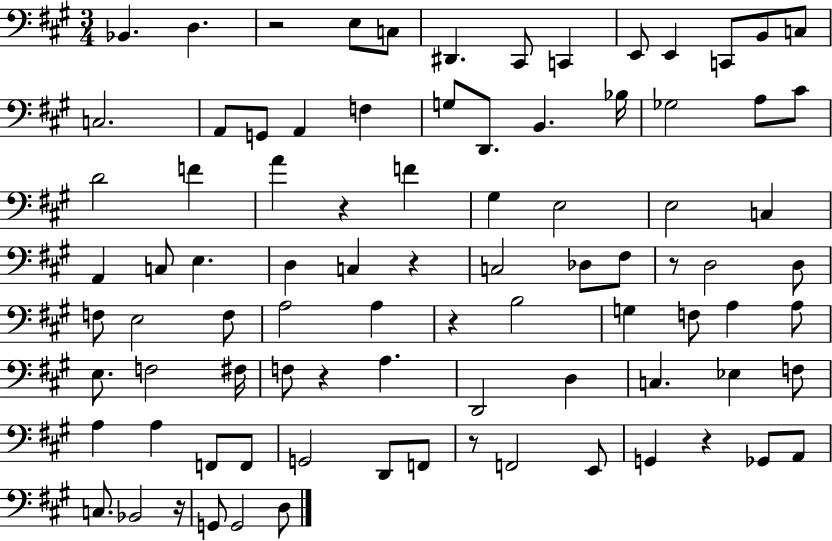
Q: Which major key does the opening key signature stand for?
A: A major